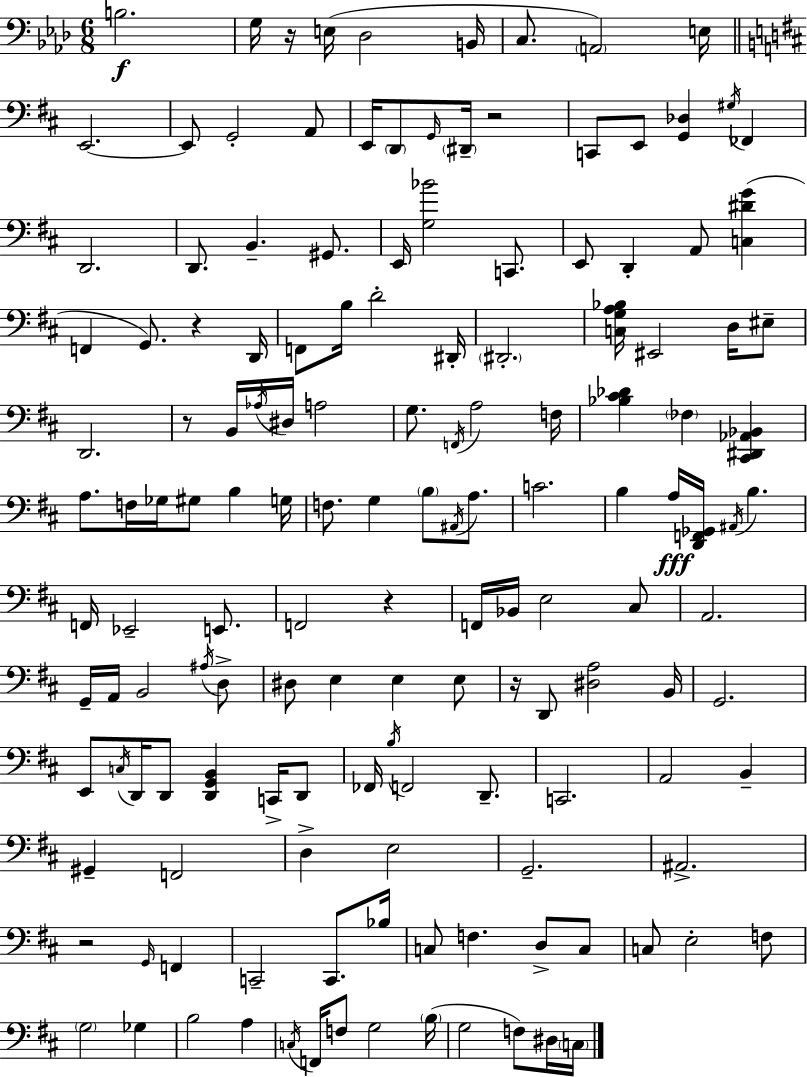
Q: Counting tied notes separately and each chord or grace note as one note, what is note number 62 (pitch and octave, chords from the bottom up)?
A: G3